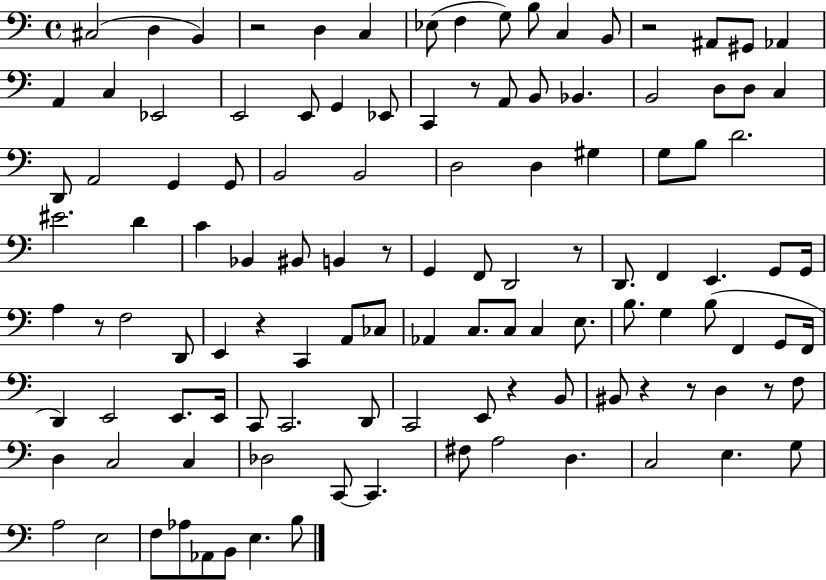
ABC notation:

X:1
T:
M:C
L:1/8
K:C clef=bass
(^C,4 D,2 B,,2) | z4 D,2 C,2 | (_E, F,2 G,) B, C,2 B,, | z4 ^A,, ^G,, _A,,2 |
A,,2 C,2 _E,,4 | E,,4 E,, G,,2 _E,, | C,,2 z A,, B,, _B,,3 | B,,4 D, D, C,2 |
D,, A,,4 G,,2 G,, | B,,4 B,,4 | D,4 D,2 ^G,2 | G, B, D6 |
^E6 D2 | C2 _B,,2 ^B,, =B,,2 z | G,,2 F,, D,,4 z | D,,3/2 F,,2 E,,3 G,, G,,/2 |
A,2 z F,4 D,, | E,,2 z2 C,,2 A,, _C, | _A,,2 C,3/2 C, C,2 E,3/2 | B,3/2 G,2 (B, F,,2 G,, F,,/2 |
D,,2) E,,4 E,,3/2 E,,/2 | C,, C,,6 D,, | C,,4 E,, z2 B,, | ^B,, z2 z D,2 z F, |
D,2 C,4 C,2 | _D,4 C,,- C,,3 | ^F, A,4 D,3 | C,4 E,3 G, |
A,4 E,4 | F, _A, _A,, B,, E,3 B, |]